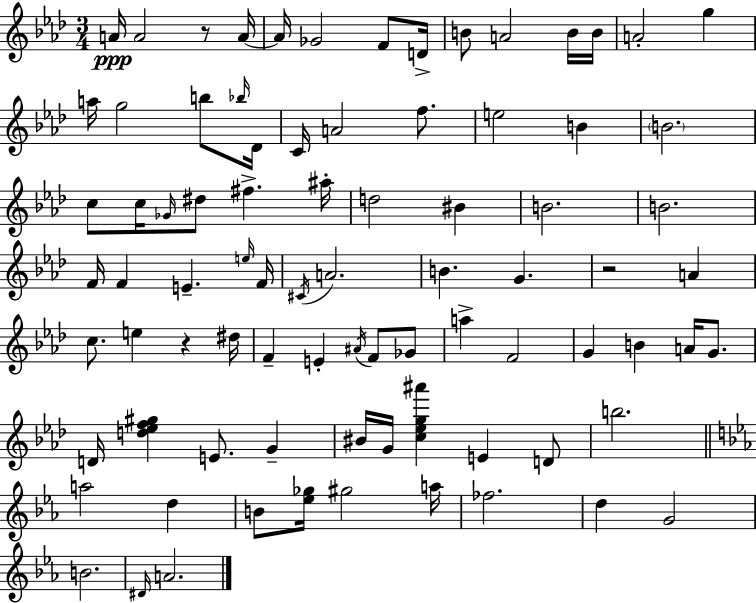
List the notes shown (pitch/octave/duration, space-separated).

A4/s A4/h R/e A4/s A4/s Gb4/h F4/e D4/s B4/e A4/h B4/s B4/s A4/h G5/q A5/s G5/h B5/e {Bb5/s} Db4/s C4/s A4/h F5/e. E5/h B4/q B4/h. C5/e C5/s {Gb4/s} D#5/e F#5/q. A#5/s D5/h B#4/q B4/h. B4/h. F4/s F4/q E4/q. {E5/s} F4/s {C#4/s} A4/h. B4/q. G4/q. R/h A4/q C5/e. E5/q R/q D#5/s F4/q E4/q {A#4/s} F4/e Gb4/e A5/q F4/h G4/q B4/q A4/s G4/e. D4/s [D5,Eb5,F5,G#5]/q E4/e. G4/q B#4/s G4/s [C5,Eb5,G5,A#6]/q E4/q D4/e B5/h. A5/h D5/q B4/e [Eb5,Gb5]/s G#5/h A5/s Fb5/h. D5/q G4/h B4/h. {D#4/s} A4/h.